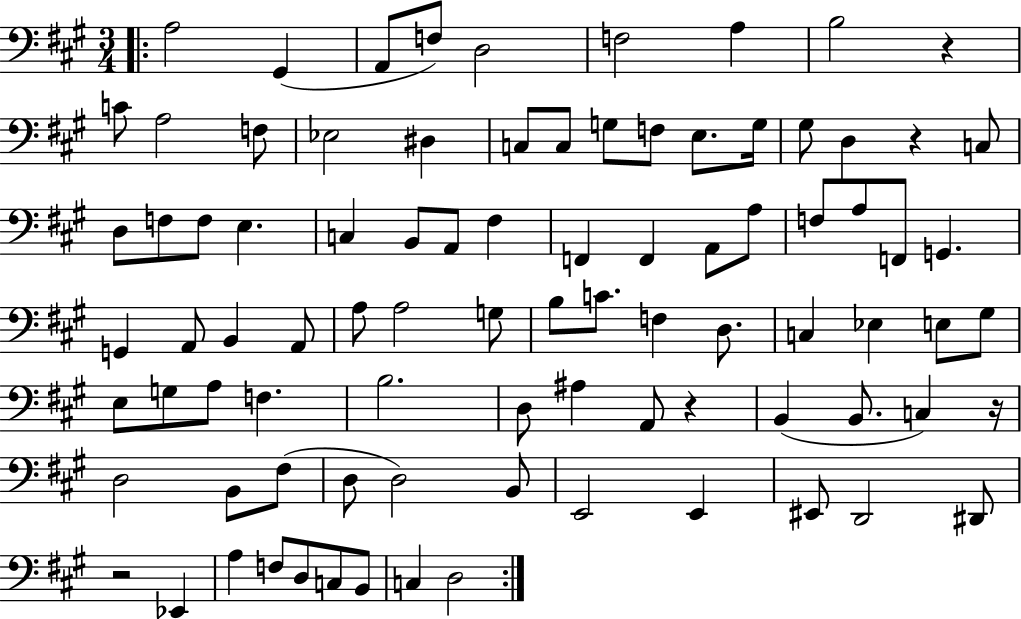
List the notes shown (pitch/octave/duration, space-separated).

A3/h G#2/q A2/e F3/e D3/h F3/h A3/q B3/h R/q C4/e A3/h F3/e Eb3/h D#3/q C3/e C3/e G3/e F3/e E3/e. G3/s G#3/e D3/q R/q C3/e D3/e F3/e F3/e E3/q. C3/q B2/e A2/e F#3/q F2/q F2/q A2/e A3/e F3/e A3/e F2/e G2/q. G2/q A2/e B2/q A2/e A3/e A3/h G3/e B3/e C4/e. F3/q D3/e. C3/q Eb3/q E3/e G#3/e E3/e G3/e A3/e F3/q. B3/h. D3/e A#3/q A2/e R/q B2/q B2/e. C3/q R/s D3/h B2/e F#3/e D3/e D3/h B2/e E2/h E2/q E#2/e D2/h D#2/e R/h Eb2/q A3/q F3/e D3/e C3/e B2/e C3/q D3/h